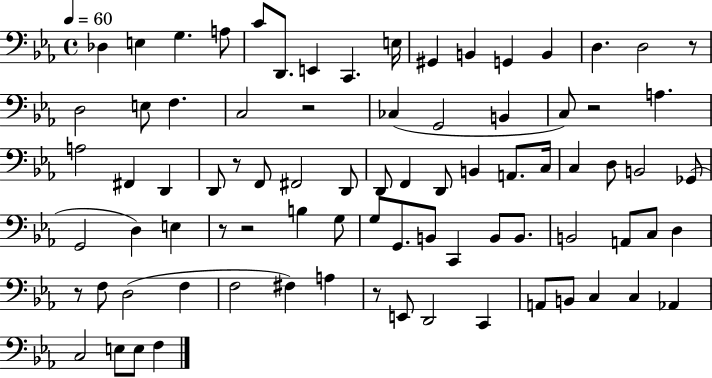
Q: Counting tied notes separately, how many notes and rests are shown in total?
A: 82